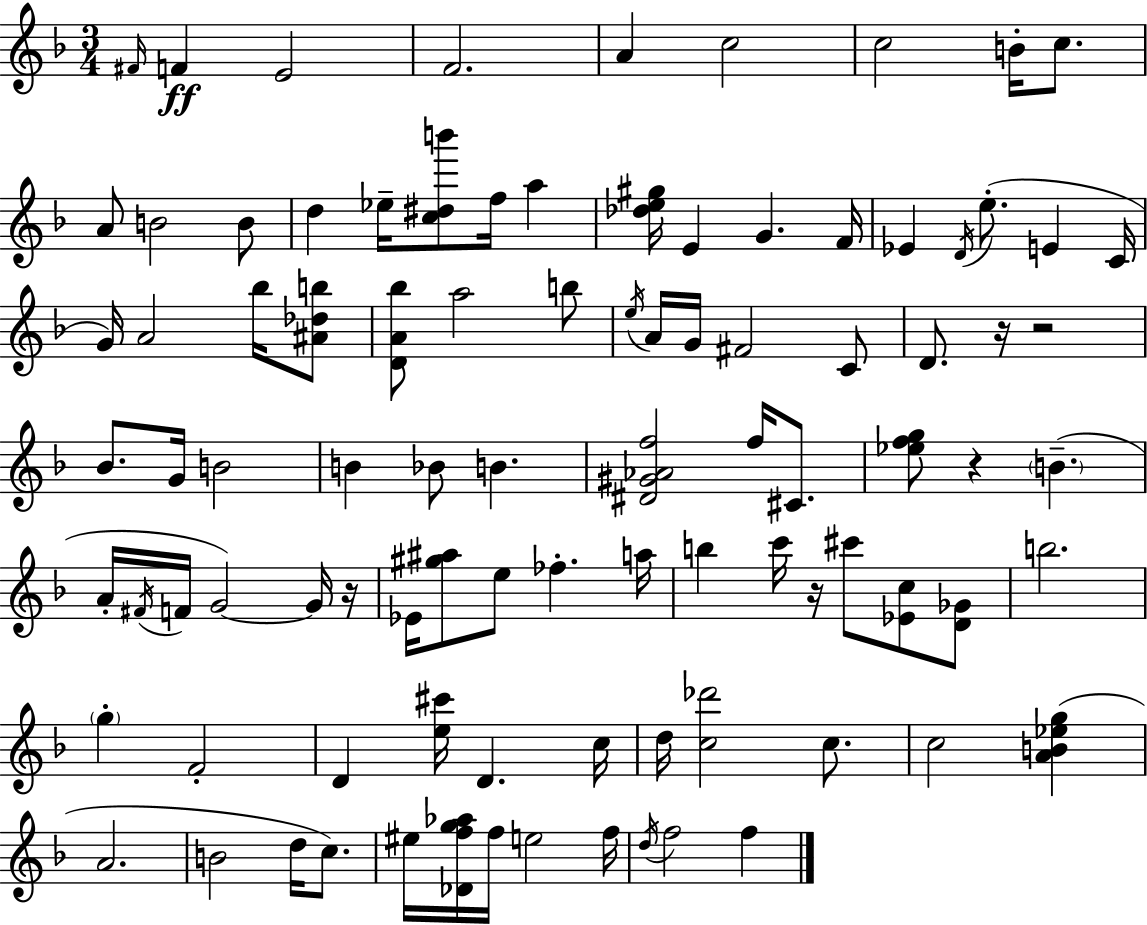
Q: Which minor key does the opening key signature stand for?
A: D minor